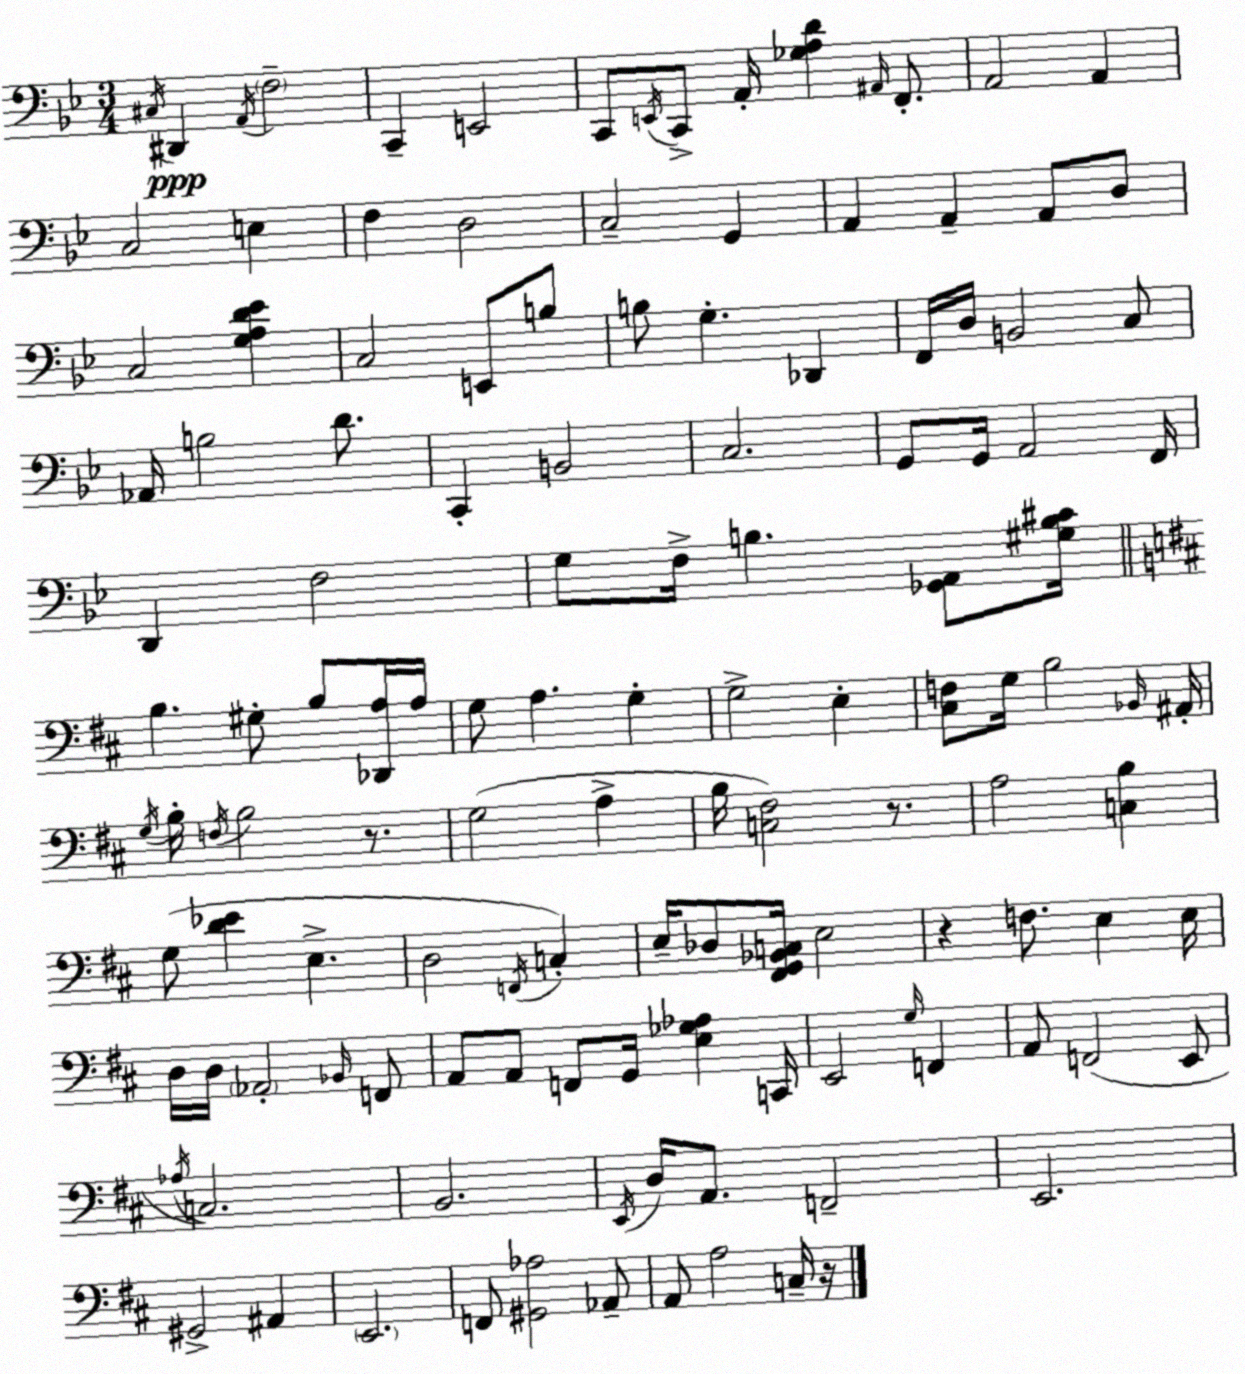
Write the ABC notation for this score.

X:1
T:
M:3/4
L:1/8
K:Bb clef=bass
{/^C,/2} !ppp!^D,,2 {/A,,/2} !tenuto!F,4 | !tenuto!C,,2 =E,,4 | C,, {/=E,,/2} !accent!C,, .A,,/2 [_G,A,D]2 {^A,,/2} .F,,3/2 | A,,4 A,,2 |
C,4 =E,2 | F,2 D,4 | !tenuto!C,4 G,,2 | A,,2 !tenuto!A,,2 A,, D, |
C,4 [G,A,DE]2 | C,4 =E,, =B, | =B, .G,3 _D,,2 | F,,/2 D,/2 =B,,4 C, |
_A,,/2 =B,4 D3/2 | .C,,2 =B,,4 | C,6 | G,, G,,/2 A,,4 F,,/2 |
D,,2 F,4 | G, !accent!F,/2 =B,3 [_G,,A,,] [^G,=B,^C]/2 ||
K:D clef=bass
B,3 .^G, B, [_D,,A,]/2 A,/2 | G, A,3 .G,2 | !accent!G,4 .E,2 | [C,=F,] G,/2 B,4 {_B,,/2} .^A,,/2 |
{/G,/2} .B,/2 {/=F,/2} B,4 z3/2 | (G,4 !accent!A,2 | B,/2 [=C,F,]4) z3/2 | A,4 [=C,B,]2 |
(G, [D_E]2 !accent!=E,3 | D,4 {/=F,,/2} .=C,2) | !tenuto!E,/2 _D, [F,,G,,_B,,=C,]/2 E,4 | z2 =F,3/2 E,2 E,/2 |
D,/2 D,/2 ._A,,4 {_B,,/2} =F,, | A,, A,, =F,, G,,/2 [E,_G,_A,]2 =C,,/2 | E,,4 {G,/2} =F,,2 | A,, (=F,,4 E,, |
{/_A,/2} =C,6) | B,,6 | {/E,,/2} D,/2 A,,3/2 !tenuto!=F,,4 | E,,6 |
!accent!^G,,4 ^A,,2 | E,,6 | =F,, [^G,,_A,]4 !tenuto!_A,, | A,, A,4 !tenuto!=C,/2 z/2 |]